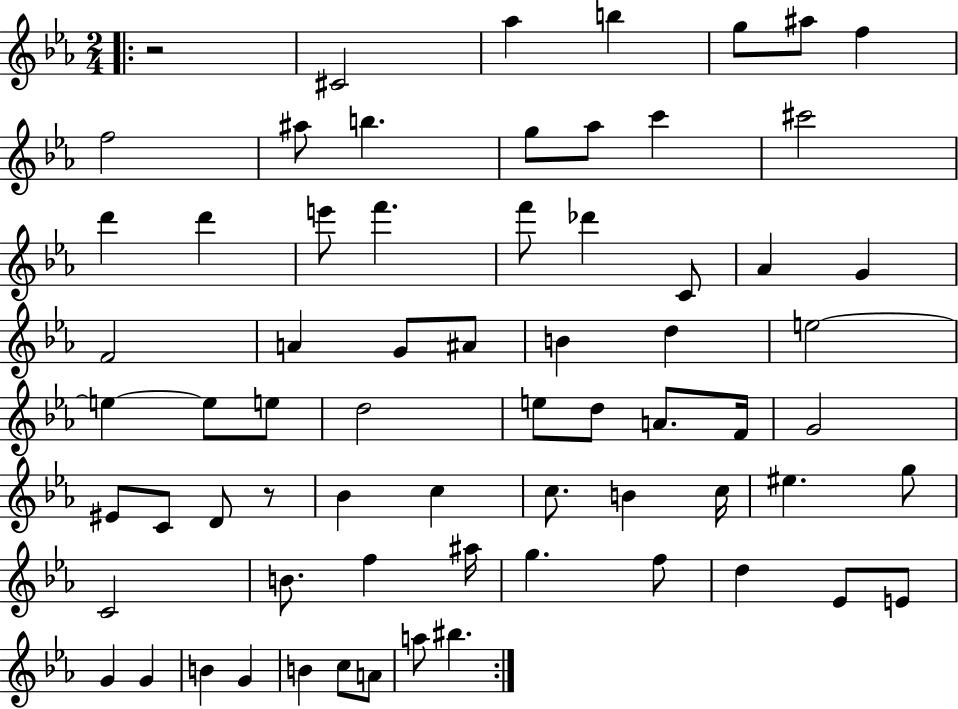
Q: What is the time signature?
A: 2/4